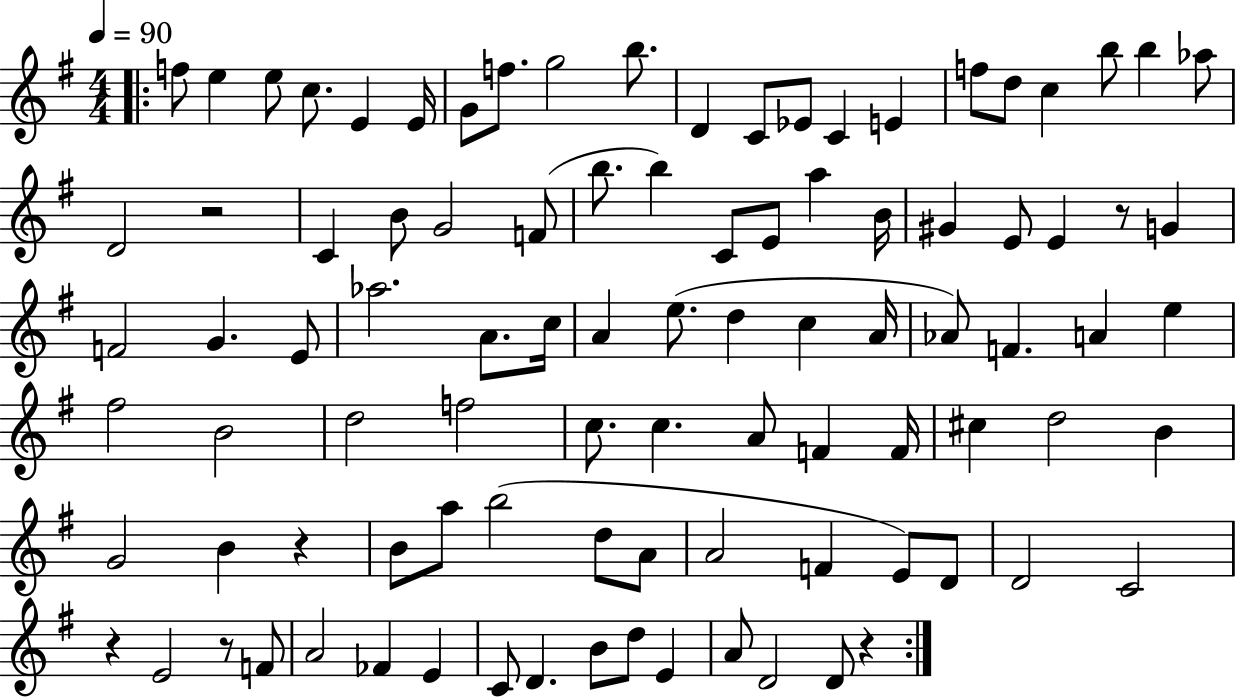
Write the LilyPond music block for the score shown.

{
  \clef treble
  \numericTimeSignature
  \time 4/4
  \key g \major
  \tempo 4 = 90
  \repeat volta 2 { \bar ".|:" f''8 e''4 e''8 c''8. e'4 e'16 | g'8 f''8. g''2 b''8. | d'4 c'8 ees'8 c'4 e'4 | f''8 d''8 c''4 b''8 b''4 aes''8 | \break d'2 r2 | c'4 b'8 g'2 f'8( | b''8. b''4) c'8 e'8 a''4 b'16 | gis'4 e'8 e'4 r8 g'4 | \break f'2 g'4. e'8 | aes''2. a'8. c''16 | a'4 e''8.( d''4 c''4 a'16 | aes'8) f'4. a'4 e''4 | \break fis''2 b'2 | d''2 f''2 | c''8. c''4. a'8 f'4 f'16 | cis''4 d''2 b'4 | \break g'2 b'4 r4 | b'8 a''8 b''2( d''8 a'8 | a'2 f'4 e'8) d'8 | d'2 c'2 | \break r4 e'2 r8 f'8 | a'2 fes'4 e'4 | c'8 d'4. b'8 d''8 e'4 | a'8 d'2 d'8 r4 | \break }
}